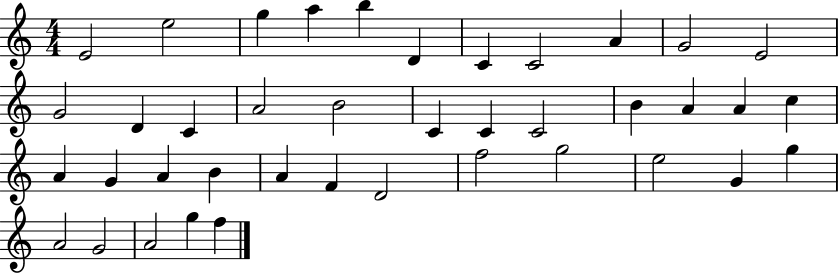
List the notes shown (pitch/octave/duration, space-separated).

E4/h E5/h G5/q A5/q B5/q D4/q C4/q C4/h A4/q G4/h E4/h G4/h D4/q C4/q A4/h B4/h C4/q C4/q C4/h B4/q A4/q A4/q C5/q A4/q G4/q A4/q B4/q A4/q F4/q D4/h F5/h G5/h E5/h G4/q G5/q A4/h G4/h A4/h G5/q F5/q